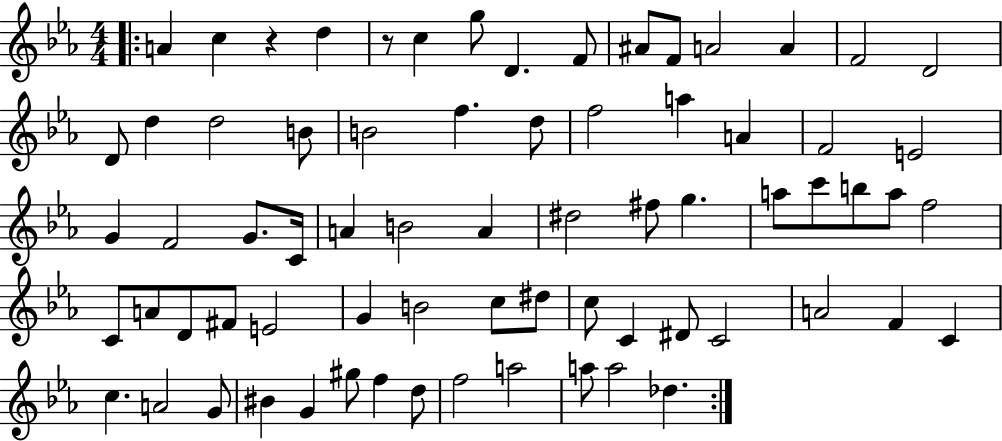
A4/q C5/q R/q D5/q R/e C5/q G5/e D4/q. F4/e A#4/e F4/e A4/h A4/q F4/h D4/h D4/e D5/q D5/h B4/e B4/h F5/q. D5/e F5/h A5/q A4/q F4/h E4/h G4/q F4/h G4/e. C4/s A4/q B4/h A4/q D#5/h F#5/e G5/q. A5/e C6/e B5/e A5/e F5/h C4/e A4/e D4/e F#4/e E4/h G4/q B4/h C5/e D#5/e C5/e C4/q D#4/e C4/h A4/h F4/q C4/q C5/q. A4/h G4/e B#4/q G4/q G#5/e F5/q D5/e F5/h A5/h A5/e A5/h Db5/q.